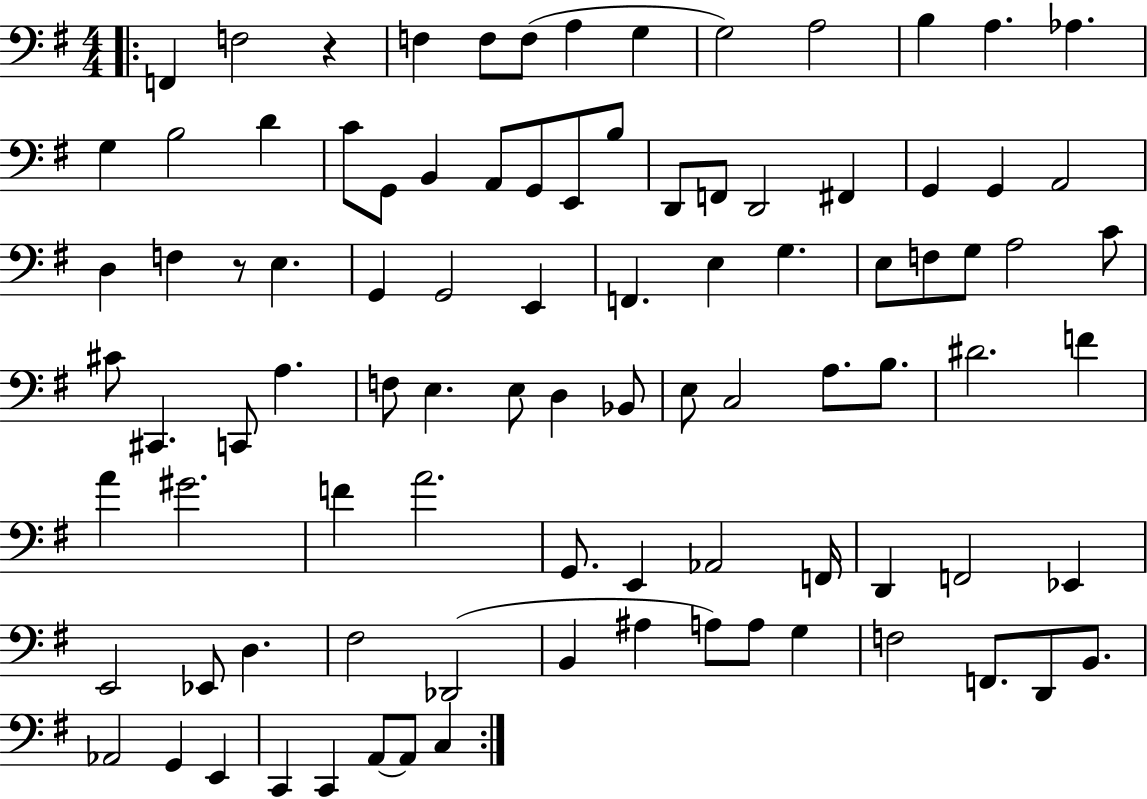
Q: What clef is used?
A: bass